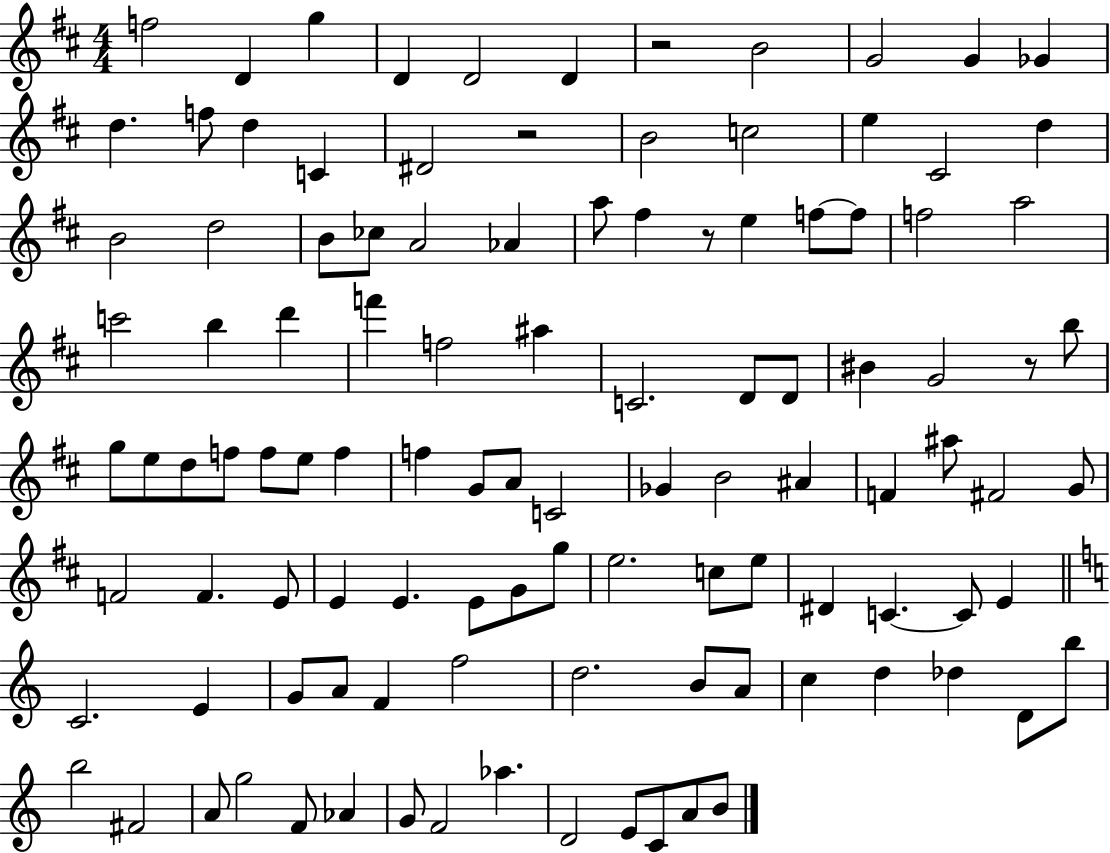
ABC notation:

X:1
T:
M:4/4
L:1/8
K:D
=f4 D2 g2 | D2 D4 D2 | z4 B4 | G4 G2 _G2 |
d3 =f d2 =C2 | ^D4 z4 | B4 =c4 | e2 C4 d2 |
B4 d4 | B _c A4 _A2 | a f2 z e2 =f- =f | =f4 a4 |
=c'4 b2 d'2 | =f'2 =f4 ^a2 | =C6 D D | ^B2 G4 z =b |
g e d =f =f e =f2 | =f2 G A =C4 | _G2 B4 ^A2 | =F2 ^a ^F4 G |
=F4 =F3 E | E2 E3 E G g | e6 =c e | ^D2 =C3- =C E2 ||
K:Am
C6 E2 | G A F2 f4 | d6 B A | c2 d2 _d2 =D b |
b4 ^F4 | A g4 F _A2 | G F4 _a3 | D4 E C A B |]